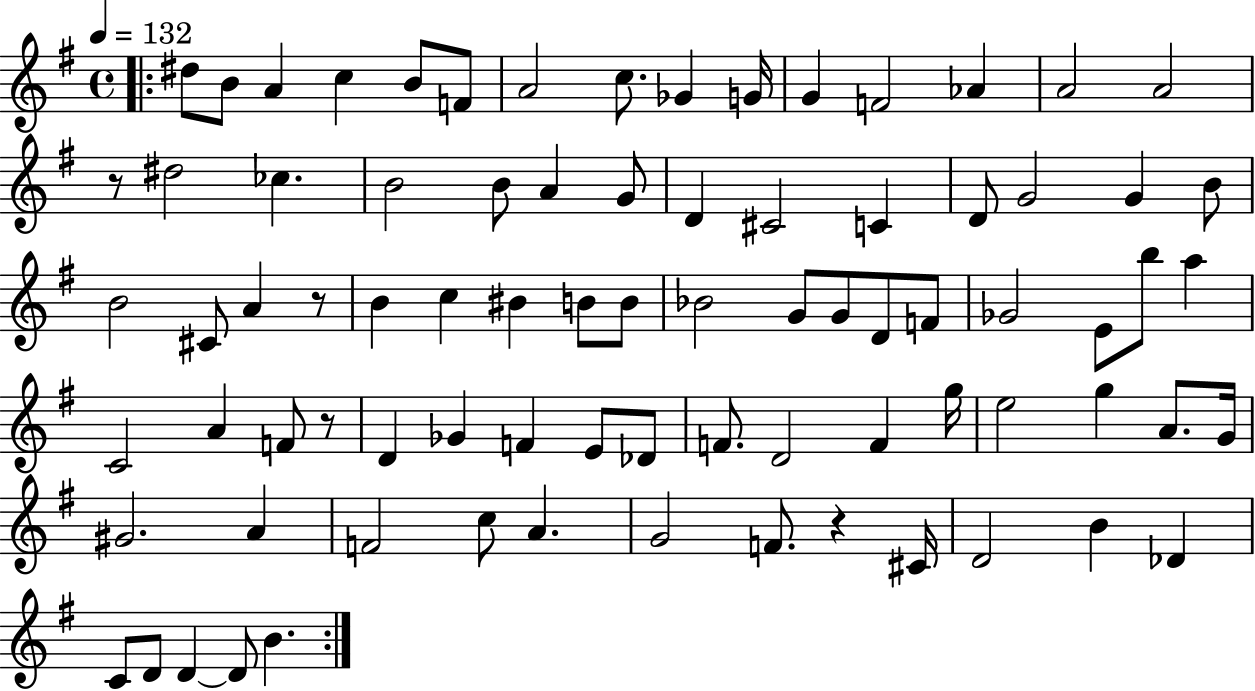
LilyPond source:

{
  \clef treble
  \time 4/4
  \defaultTimeSignature
  \key g \major
  \tempo 4 = 132
  \repeat volta 2 { \bar ".|:" dis''8 b'8 a'4 c''4 b'8 f'8 | a'2 c''8. ges'4 g'16 | g'4 f'2 aes'4 | a'2 a'2 | \break r8 dis''2 ces''4. | b'2 b'8 a'4 g'8 | d'4 cis'2 c'4 | d'8 g'2 g'4 b'8 | \break b'2 cis'8 a'4 r8 | b'4 c''4 bis'4 b'8 b'8 | bes'2 g'8 g'8 d'8 f'8 | ges'2 e'8 b''8 a''4 | \break c'2 a'4 f'8 r8 | d'4 ges'4 f'4 e'8 des'8 | f'8. d'2 f'4 g''16 | e''2 g''4 a'8. g'16 | \break gis'2. a'4 | f'2 c''8 a'4. | g'2 f'8. r4 cis'16 | d'2 b'4 des'4 | \break c'8 d'8 d'4~ d'8 b'4. | }
}